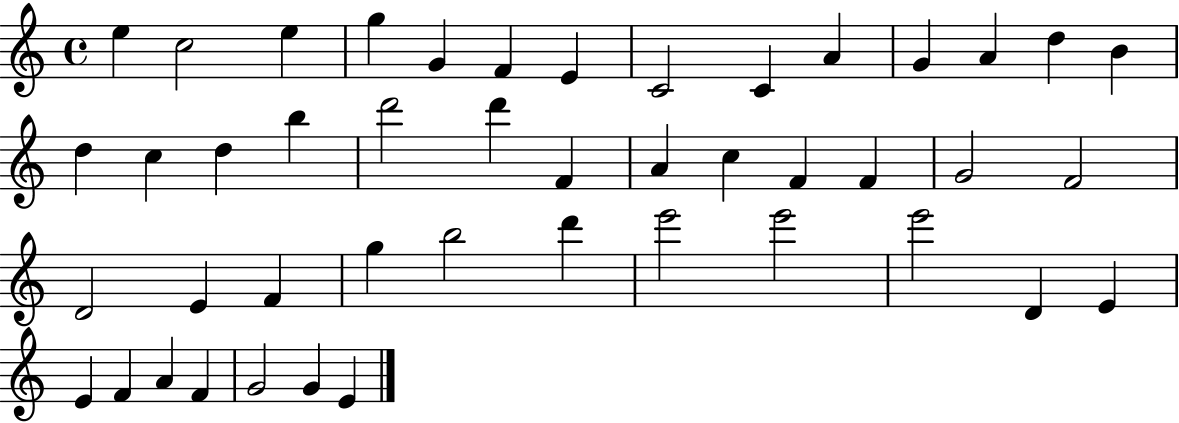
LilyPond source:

{
  \clef treble
  \time 4/4
  \defaultTimeSignature
  \key c \major
  e''4 c''2 e''4 | g''4 g'4 f'4 e'4 | c'2 c'4 a'4 | g'4 a'4 d''4 b'4 | \break d''4 c''4 d''4 b''4 | d'''2 d'''4 f'4 | a'4 c''4 f'4 f'4 | g'2 f'2 | \break d'2 e'4 f'4 | g''4 b''2 d'''4 | e'''2 e'''2 | e'''2 d'4 e'4 | \break e'4 f'4 a'4 f'4 | g'2 g'4 e'4 | \bar "|."
}